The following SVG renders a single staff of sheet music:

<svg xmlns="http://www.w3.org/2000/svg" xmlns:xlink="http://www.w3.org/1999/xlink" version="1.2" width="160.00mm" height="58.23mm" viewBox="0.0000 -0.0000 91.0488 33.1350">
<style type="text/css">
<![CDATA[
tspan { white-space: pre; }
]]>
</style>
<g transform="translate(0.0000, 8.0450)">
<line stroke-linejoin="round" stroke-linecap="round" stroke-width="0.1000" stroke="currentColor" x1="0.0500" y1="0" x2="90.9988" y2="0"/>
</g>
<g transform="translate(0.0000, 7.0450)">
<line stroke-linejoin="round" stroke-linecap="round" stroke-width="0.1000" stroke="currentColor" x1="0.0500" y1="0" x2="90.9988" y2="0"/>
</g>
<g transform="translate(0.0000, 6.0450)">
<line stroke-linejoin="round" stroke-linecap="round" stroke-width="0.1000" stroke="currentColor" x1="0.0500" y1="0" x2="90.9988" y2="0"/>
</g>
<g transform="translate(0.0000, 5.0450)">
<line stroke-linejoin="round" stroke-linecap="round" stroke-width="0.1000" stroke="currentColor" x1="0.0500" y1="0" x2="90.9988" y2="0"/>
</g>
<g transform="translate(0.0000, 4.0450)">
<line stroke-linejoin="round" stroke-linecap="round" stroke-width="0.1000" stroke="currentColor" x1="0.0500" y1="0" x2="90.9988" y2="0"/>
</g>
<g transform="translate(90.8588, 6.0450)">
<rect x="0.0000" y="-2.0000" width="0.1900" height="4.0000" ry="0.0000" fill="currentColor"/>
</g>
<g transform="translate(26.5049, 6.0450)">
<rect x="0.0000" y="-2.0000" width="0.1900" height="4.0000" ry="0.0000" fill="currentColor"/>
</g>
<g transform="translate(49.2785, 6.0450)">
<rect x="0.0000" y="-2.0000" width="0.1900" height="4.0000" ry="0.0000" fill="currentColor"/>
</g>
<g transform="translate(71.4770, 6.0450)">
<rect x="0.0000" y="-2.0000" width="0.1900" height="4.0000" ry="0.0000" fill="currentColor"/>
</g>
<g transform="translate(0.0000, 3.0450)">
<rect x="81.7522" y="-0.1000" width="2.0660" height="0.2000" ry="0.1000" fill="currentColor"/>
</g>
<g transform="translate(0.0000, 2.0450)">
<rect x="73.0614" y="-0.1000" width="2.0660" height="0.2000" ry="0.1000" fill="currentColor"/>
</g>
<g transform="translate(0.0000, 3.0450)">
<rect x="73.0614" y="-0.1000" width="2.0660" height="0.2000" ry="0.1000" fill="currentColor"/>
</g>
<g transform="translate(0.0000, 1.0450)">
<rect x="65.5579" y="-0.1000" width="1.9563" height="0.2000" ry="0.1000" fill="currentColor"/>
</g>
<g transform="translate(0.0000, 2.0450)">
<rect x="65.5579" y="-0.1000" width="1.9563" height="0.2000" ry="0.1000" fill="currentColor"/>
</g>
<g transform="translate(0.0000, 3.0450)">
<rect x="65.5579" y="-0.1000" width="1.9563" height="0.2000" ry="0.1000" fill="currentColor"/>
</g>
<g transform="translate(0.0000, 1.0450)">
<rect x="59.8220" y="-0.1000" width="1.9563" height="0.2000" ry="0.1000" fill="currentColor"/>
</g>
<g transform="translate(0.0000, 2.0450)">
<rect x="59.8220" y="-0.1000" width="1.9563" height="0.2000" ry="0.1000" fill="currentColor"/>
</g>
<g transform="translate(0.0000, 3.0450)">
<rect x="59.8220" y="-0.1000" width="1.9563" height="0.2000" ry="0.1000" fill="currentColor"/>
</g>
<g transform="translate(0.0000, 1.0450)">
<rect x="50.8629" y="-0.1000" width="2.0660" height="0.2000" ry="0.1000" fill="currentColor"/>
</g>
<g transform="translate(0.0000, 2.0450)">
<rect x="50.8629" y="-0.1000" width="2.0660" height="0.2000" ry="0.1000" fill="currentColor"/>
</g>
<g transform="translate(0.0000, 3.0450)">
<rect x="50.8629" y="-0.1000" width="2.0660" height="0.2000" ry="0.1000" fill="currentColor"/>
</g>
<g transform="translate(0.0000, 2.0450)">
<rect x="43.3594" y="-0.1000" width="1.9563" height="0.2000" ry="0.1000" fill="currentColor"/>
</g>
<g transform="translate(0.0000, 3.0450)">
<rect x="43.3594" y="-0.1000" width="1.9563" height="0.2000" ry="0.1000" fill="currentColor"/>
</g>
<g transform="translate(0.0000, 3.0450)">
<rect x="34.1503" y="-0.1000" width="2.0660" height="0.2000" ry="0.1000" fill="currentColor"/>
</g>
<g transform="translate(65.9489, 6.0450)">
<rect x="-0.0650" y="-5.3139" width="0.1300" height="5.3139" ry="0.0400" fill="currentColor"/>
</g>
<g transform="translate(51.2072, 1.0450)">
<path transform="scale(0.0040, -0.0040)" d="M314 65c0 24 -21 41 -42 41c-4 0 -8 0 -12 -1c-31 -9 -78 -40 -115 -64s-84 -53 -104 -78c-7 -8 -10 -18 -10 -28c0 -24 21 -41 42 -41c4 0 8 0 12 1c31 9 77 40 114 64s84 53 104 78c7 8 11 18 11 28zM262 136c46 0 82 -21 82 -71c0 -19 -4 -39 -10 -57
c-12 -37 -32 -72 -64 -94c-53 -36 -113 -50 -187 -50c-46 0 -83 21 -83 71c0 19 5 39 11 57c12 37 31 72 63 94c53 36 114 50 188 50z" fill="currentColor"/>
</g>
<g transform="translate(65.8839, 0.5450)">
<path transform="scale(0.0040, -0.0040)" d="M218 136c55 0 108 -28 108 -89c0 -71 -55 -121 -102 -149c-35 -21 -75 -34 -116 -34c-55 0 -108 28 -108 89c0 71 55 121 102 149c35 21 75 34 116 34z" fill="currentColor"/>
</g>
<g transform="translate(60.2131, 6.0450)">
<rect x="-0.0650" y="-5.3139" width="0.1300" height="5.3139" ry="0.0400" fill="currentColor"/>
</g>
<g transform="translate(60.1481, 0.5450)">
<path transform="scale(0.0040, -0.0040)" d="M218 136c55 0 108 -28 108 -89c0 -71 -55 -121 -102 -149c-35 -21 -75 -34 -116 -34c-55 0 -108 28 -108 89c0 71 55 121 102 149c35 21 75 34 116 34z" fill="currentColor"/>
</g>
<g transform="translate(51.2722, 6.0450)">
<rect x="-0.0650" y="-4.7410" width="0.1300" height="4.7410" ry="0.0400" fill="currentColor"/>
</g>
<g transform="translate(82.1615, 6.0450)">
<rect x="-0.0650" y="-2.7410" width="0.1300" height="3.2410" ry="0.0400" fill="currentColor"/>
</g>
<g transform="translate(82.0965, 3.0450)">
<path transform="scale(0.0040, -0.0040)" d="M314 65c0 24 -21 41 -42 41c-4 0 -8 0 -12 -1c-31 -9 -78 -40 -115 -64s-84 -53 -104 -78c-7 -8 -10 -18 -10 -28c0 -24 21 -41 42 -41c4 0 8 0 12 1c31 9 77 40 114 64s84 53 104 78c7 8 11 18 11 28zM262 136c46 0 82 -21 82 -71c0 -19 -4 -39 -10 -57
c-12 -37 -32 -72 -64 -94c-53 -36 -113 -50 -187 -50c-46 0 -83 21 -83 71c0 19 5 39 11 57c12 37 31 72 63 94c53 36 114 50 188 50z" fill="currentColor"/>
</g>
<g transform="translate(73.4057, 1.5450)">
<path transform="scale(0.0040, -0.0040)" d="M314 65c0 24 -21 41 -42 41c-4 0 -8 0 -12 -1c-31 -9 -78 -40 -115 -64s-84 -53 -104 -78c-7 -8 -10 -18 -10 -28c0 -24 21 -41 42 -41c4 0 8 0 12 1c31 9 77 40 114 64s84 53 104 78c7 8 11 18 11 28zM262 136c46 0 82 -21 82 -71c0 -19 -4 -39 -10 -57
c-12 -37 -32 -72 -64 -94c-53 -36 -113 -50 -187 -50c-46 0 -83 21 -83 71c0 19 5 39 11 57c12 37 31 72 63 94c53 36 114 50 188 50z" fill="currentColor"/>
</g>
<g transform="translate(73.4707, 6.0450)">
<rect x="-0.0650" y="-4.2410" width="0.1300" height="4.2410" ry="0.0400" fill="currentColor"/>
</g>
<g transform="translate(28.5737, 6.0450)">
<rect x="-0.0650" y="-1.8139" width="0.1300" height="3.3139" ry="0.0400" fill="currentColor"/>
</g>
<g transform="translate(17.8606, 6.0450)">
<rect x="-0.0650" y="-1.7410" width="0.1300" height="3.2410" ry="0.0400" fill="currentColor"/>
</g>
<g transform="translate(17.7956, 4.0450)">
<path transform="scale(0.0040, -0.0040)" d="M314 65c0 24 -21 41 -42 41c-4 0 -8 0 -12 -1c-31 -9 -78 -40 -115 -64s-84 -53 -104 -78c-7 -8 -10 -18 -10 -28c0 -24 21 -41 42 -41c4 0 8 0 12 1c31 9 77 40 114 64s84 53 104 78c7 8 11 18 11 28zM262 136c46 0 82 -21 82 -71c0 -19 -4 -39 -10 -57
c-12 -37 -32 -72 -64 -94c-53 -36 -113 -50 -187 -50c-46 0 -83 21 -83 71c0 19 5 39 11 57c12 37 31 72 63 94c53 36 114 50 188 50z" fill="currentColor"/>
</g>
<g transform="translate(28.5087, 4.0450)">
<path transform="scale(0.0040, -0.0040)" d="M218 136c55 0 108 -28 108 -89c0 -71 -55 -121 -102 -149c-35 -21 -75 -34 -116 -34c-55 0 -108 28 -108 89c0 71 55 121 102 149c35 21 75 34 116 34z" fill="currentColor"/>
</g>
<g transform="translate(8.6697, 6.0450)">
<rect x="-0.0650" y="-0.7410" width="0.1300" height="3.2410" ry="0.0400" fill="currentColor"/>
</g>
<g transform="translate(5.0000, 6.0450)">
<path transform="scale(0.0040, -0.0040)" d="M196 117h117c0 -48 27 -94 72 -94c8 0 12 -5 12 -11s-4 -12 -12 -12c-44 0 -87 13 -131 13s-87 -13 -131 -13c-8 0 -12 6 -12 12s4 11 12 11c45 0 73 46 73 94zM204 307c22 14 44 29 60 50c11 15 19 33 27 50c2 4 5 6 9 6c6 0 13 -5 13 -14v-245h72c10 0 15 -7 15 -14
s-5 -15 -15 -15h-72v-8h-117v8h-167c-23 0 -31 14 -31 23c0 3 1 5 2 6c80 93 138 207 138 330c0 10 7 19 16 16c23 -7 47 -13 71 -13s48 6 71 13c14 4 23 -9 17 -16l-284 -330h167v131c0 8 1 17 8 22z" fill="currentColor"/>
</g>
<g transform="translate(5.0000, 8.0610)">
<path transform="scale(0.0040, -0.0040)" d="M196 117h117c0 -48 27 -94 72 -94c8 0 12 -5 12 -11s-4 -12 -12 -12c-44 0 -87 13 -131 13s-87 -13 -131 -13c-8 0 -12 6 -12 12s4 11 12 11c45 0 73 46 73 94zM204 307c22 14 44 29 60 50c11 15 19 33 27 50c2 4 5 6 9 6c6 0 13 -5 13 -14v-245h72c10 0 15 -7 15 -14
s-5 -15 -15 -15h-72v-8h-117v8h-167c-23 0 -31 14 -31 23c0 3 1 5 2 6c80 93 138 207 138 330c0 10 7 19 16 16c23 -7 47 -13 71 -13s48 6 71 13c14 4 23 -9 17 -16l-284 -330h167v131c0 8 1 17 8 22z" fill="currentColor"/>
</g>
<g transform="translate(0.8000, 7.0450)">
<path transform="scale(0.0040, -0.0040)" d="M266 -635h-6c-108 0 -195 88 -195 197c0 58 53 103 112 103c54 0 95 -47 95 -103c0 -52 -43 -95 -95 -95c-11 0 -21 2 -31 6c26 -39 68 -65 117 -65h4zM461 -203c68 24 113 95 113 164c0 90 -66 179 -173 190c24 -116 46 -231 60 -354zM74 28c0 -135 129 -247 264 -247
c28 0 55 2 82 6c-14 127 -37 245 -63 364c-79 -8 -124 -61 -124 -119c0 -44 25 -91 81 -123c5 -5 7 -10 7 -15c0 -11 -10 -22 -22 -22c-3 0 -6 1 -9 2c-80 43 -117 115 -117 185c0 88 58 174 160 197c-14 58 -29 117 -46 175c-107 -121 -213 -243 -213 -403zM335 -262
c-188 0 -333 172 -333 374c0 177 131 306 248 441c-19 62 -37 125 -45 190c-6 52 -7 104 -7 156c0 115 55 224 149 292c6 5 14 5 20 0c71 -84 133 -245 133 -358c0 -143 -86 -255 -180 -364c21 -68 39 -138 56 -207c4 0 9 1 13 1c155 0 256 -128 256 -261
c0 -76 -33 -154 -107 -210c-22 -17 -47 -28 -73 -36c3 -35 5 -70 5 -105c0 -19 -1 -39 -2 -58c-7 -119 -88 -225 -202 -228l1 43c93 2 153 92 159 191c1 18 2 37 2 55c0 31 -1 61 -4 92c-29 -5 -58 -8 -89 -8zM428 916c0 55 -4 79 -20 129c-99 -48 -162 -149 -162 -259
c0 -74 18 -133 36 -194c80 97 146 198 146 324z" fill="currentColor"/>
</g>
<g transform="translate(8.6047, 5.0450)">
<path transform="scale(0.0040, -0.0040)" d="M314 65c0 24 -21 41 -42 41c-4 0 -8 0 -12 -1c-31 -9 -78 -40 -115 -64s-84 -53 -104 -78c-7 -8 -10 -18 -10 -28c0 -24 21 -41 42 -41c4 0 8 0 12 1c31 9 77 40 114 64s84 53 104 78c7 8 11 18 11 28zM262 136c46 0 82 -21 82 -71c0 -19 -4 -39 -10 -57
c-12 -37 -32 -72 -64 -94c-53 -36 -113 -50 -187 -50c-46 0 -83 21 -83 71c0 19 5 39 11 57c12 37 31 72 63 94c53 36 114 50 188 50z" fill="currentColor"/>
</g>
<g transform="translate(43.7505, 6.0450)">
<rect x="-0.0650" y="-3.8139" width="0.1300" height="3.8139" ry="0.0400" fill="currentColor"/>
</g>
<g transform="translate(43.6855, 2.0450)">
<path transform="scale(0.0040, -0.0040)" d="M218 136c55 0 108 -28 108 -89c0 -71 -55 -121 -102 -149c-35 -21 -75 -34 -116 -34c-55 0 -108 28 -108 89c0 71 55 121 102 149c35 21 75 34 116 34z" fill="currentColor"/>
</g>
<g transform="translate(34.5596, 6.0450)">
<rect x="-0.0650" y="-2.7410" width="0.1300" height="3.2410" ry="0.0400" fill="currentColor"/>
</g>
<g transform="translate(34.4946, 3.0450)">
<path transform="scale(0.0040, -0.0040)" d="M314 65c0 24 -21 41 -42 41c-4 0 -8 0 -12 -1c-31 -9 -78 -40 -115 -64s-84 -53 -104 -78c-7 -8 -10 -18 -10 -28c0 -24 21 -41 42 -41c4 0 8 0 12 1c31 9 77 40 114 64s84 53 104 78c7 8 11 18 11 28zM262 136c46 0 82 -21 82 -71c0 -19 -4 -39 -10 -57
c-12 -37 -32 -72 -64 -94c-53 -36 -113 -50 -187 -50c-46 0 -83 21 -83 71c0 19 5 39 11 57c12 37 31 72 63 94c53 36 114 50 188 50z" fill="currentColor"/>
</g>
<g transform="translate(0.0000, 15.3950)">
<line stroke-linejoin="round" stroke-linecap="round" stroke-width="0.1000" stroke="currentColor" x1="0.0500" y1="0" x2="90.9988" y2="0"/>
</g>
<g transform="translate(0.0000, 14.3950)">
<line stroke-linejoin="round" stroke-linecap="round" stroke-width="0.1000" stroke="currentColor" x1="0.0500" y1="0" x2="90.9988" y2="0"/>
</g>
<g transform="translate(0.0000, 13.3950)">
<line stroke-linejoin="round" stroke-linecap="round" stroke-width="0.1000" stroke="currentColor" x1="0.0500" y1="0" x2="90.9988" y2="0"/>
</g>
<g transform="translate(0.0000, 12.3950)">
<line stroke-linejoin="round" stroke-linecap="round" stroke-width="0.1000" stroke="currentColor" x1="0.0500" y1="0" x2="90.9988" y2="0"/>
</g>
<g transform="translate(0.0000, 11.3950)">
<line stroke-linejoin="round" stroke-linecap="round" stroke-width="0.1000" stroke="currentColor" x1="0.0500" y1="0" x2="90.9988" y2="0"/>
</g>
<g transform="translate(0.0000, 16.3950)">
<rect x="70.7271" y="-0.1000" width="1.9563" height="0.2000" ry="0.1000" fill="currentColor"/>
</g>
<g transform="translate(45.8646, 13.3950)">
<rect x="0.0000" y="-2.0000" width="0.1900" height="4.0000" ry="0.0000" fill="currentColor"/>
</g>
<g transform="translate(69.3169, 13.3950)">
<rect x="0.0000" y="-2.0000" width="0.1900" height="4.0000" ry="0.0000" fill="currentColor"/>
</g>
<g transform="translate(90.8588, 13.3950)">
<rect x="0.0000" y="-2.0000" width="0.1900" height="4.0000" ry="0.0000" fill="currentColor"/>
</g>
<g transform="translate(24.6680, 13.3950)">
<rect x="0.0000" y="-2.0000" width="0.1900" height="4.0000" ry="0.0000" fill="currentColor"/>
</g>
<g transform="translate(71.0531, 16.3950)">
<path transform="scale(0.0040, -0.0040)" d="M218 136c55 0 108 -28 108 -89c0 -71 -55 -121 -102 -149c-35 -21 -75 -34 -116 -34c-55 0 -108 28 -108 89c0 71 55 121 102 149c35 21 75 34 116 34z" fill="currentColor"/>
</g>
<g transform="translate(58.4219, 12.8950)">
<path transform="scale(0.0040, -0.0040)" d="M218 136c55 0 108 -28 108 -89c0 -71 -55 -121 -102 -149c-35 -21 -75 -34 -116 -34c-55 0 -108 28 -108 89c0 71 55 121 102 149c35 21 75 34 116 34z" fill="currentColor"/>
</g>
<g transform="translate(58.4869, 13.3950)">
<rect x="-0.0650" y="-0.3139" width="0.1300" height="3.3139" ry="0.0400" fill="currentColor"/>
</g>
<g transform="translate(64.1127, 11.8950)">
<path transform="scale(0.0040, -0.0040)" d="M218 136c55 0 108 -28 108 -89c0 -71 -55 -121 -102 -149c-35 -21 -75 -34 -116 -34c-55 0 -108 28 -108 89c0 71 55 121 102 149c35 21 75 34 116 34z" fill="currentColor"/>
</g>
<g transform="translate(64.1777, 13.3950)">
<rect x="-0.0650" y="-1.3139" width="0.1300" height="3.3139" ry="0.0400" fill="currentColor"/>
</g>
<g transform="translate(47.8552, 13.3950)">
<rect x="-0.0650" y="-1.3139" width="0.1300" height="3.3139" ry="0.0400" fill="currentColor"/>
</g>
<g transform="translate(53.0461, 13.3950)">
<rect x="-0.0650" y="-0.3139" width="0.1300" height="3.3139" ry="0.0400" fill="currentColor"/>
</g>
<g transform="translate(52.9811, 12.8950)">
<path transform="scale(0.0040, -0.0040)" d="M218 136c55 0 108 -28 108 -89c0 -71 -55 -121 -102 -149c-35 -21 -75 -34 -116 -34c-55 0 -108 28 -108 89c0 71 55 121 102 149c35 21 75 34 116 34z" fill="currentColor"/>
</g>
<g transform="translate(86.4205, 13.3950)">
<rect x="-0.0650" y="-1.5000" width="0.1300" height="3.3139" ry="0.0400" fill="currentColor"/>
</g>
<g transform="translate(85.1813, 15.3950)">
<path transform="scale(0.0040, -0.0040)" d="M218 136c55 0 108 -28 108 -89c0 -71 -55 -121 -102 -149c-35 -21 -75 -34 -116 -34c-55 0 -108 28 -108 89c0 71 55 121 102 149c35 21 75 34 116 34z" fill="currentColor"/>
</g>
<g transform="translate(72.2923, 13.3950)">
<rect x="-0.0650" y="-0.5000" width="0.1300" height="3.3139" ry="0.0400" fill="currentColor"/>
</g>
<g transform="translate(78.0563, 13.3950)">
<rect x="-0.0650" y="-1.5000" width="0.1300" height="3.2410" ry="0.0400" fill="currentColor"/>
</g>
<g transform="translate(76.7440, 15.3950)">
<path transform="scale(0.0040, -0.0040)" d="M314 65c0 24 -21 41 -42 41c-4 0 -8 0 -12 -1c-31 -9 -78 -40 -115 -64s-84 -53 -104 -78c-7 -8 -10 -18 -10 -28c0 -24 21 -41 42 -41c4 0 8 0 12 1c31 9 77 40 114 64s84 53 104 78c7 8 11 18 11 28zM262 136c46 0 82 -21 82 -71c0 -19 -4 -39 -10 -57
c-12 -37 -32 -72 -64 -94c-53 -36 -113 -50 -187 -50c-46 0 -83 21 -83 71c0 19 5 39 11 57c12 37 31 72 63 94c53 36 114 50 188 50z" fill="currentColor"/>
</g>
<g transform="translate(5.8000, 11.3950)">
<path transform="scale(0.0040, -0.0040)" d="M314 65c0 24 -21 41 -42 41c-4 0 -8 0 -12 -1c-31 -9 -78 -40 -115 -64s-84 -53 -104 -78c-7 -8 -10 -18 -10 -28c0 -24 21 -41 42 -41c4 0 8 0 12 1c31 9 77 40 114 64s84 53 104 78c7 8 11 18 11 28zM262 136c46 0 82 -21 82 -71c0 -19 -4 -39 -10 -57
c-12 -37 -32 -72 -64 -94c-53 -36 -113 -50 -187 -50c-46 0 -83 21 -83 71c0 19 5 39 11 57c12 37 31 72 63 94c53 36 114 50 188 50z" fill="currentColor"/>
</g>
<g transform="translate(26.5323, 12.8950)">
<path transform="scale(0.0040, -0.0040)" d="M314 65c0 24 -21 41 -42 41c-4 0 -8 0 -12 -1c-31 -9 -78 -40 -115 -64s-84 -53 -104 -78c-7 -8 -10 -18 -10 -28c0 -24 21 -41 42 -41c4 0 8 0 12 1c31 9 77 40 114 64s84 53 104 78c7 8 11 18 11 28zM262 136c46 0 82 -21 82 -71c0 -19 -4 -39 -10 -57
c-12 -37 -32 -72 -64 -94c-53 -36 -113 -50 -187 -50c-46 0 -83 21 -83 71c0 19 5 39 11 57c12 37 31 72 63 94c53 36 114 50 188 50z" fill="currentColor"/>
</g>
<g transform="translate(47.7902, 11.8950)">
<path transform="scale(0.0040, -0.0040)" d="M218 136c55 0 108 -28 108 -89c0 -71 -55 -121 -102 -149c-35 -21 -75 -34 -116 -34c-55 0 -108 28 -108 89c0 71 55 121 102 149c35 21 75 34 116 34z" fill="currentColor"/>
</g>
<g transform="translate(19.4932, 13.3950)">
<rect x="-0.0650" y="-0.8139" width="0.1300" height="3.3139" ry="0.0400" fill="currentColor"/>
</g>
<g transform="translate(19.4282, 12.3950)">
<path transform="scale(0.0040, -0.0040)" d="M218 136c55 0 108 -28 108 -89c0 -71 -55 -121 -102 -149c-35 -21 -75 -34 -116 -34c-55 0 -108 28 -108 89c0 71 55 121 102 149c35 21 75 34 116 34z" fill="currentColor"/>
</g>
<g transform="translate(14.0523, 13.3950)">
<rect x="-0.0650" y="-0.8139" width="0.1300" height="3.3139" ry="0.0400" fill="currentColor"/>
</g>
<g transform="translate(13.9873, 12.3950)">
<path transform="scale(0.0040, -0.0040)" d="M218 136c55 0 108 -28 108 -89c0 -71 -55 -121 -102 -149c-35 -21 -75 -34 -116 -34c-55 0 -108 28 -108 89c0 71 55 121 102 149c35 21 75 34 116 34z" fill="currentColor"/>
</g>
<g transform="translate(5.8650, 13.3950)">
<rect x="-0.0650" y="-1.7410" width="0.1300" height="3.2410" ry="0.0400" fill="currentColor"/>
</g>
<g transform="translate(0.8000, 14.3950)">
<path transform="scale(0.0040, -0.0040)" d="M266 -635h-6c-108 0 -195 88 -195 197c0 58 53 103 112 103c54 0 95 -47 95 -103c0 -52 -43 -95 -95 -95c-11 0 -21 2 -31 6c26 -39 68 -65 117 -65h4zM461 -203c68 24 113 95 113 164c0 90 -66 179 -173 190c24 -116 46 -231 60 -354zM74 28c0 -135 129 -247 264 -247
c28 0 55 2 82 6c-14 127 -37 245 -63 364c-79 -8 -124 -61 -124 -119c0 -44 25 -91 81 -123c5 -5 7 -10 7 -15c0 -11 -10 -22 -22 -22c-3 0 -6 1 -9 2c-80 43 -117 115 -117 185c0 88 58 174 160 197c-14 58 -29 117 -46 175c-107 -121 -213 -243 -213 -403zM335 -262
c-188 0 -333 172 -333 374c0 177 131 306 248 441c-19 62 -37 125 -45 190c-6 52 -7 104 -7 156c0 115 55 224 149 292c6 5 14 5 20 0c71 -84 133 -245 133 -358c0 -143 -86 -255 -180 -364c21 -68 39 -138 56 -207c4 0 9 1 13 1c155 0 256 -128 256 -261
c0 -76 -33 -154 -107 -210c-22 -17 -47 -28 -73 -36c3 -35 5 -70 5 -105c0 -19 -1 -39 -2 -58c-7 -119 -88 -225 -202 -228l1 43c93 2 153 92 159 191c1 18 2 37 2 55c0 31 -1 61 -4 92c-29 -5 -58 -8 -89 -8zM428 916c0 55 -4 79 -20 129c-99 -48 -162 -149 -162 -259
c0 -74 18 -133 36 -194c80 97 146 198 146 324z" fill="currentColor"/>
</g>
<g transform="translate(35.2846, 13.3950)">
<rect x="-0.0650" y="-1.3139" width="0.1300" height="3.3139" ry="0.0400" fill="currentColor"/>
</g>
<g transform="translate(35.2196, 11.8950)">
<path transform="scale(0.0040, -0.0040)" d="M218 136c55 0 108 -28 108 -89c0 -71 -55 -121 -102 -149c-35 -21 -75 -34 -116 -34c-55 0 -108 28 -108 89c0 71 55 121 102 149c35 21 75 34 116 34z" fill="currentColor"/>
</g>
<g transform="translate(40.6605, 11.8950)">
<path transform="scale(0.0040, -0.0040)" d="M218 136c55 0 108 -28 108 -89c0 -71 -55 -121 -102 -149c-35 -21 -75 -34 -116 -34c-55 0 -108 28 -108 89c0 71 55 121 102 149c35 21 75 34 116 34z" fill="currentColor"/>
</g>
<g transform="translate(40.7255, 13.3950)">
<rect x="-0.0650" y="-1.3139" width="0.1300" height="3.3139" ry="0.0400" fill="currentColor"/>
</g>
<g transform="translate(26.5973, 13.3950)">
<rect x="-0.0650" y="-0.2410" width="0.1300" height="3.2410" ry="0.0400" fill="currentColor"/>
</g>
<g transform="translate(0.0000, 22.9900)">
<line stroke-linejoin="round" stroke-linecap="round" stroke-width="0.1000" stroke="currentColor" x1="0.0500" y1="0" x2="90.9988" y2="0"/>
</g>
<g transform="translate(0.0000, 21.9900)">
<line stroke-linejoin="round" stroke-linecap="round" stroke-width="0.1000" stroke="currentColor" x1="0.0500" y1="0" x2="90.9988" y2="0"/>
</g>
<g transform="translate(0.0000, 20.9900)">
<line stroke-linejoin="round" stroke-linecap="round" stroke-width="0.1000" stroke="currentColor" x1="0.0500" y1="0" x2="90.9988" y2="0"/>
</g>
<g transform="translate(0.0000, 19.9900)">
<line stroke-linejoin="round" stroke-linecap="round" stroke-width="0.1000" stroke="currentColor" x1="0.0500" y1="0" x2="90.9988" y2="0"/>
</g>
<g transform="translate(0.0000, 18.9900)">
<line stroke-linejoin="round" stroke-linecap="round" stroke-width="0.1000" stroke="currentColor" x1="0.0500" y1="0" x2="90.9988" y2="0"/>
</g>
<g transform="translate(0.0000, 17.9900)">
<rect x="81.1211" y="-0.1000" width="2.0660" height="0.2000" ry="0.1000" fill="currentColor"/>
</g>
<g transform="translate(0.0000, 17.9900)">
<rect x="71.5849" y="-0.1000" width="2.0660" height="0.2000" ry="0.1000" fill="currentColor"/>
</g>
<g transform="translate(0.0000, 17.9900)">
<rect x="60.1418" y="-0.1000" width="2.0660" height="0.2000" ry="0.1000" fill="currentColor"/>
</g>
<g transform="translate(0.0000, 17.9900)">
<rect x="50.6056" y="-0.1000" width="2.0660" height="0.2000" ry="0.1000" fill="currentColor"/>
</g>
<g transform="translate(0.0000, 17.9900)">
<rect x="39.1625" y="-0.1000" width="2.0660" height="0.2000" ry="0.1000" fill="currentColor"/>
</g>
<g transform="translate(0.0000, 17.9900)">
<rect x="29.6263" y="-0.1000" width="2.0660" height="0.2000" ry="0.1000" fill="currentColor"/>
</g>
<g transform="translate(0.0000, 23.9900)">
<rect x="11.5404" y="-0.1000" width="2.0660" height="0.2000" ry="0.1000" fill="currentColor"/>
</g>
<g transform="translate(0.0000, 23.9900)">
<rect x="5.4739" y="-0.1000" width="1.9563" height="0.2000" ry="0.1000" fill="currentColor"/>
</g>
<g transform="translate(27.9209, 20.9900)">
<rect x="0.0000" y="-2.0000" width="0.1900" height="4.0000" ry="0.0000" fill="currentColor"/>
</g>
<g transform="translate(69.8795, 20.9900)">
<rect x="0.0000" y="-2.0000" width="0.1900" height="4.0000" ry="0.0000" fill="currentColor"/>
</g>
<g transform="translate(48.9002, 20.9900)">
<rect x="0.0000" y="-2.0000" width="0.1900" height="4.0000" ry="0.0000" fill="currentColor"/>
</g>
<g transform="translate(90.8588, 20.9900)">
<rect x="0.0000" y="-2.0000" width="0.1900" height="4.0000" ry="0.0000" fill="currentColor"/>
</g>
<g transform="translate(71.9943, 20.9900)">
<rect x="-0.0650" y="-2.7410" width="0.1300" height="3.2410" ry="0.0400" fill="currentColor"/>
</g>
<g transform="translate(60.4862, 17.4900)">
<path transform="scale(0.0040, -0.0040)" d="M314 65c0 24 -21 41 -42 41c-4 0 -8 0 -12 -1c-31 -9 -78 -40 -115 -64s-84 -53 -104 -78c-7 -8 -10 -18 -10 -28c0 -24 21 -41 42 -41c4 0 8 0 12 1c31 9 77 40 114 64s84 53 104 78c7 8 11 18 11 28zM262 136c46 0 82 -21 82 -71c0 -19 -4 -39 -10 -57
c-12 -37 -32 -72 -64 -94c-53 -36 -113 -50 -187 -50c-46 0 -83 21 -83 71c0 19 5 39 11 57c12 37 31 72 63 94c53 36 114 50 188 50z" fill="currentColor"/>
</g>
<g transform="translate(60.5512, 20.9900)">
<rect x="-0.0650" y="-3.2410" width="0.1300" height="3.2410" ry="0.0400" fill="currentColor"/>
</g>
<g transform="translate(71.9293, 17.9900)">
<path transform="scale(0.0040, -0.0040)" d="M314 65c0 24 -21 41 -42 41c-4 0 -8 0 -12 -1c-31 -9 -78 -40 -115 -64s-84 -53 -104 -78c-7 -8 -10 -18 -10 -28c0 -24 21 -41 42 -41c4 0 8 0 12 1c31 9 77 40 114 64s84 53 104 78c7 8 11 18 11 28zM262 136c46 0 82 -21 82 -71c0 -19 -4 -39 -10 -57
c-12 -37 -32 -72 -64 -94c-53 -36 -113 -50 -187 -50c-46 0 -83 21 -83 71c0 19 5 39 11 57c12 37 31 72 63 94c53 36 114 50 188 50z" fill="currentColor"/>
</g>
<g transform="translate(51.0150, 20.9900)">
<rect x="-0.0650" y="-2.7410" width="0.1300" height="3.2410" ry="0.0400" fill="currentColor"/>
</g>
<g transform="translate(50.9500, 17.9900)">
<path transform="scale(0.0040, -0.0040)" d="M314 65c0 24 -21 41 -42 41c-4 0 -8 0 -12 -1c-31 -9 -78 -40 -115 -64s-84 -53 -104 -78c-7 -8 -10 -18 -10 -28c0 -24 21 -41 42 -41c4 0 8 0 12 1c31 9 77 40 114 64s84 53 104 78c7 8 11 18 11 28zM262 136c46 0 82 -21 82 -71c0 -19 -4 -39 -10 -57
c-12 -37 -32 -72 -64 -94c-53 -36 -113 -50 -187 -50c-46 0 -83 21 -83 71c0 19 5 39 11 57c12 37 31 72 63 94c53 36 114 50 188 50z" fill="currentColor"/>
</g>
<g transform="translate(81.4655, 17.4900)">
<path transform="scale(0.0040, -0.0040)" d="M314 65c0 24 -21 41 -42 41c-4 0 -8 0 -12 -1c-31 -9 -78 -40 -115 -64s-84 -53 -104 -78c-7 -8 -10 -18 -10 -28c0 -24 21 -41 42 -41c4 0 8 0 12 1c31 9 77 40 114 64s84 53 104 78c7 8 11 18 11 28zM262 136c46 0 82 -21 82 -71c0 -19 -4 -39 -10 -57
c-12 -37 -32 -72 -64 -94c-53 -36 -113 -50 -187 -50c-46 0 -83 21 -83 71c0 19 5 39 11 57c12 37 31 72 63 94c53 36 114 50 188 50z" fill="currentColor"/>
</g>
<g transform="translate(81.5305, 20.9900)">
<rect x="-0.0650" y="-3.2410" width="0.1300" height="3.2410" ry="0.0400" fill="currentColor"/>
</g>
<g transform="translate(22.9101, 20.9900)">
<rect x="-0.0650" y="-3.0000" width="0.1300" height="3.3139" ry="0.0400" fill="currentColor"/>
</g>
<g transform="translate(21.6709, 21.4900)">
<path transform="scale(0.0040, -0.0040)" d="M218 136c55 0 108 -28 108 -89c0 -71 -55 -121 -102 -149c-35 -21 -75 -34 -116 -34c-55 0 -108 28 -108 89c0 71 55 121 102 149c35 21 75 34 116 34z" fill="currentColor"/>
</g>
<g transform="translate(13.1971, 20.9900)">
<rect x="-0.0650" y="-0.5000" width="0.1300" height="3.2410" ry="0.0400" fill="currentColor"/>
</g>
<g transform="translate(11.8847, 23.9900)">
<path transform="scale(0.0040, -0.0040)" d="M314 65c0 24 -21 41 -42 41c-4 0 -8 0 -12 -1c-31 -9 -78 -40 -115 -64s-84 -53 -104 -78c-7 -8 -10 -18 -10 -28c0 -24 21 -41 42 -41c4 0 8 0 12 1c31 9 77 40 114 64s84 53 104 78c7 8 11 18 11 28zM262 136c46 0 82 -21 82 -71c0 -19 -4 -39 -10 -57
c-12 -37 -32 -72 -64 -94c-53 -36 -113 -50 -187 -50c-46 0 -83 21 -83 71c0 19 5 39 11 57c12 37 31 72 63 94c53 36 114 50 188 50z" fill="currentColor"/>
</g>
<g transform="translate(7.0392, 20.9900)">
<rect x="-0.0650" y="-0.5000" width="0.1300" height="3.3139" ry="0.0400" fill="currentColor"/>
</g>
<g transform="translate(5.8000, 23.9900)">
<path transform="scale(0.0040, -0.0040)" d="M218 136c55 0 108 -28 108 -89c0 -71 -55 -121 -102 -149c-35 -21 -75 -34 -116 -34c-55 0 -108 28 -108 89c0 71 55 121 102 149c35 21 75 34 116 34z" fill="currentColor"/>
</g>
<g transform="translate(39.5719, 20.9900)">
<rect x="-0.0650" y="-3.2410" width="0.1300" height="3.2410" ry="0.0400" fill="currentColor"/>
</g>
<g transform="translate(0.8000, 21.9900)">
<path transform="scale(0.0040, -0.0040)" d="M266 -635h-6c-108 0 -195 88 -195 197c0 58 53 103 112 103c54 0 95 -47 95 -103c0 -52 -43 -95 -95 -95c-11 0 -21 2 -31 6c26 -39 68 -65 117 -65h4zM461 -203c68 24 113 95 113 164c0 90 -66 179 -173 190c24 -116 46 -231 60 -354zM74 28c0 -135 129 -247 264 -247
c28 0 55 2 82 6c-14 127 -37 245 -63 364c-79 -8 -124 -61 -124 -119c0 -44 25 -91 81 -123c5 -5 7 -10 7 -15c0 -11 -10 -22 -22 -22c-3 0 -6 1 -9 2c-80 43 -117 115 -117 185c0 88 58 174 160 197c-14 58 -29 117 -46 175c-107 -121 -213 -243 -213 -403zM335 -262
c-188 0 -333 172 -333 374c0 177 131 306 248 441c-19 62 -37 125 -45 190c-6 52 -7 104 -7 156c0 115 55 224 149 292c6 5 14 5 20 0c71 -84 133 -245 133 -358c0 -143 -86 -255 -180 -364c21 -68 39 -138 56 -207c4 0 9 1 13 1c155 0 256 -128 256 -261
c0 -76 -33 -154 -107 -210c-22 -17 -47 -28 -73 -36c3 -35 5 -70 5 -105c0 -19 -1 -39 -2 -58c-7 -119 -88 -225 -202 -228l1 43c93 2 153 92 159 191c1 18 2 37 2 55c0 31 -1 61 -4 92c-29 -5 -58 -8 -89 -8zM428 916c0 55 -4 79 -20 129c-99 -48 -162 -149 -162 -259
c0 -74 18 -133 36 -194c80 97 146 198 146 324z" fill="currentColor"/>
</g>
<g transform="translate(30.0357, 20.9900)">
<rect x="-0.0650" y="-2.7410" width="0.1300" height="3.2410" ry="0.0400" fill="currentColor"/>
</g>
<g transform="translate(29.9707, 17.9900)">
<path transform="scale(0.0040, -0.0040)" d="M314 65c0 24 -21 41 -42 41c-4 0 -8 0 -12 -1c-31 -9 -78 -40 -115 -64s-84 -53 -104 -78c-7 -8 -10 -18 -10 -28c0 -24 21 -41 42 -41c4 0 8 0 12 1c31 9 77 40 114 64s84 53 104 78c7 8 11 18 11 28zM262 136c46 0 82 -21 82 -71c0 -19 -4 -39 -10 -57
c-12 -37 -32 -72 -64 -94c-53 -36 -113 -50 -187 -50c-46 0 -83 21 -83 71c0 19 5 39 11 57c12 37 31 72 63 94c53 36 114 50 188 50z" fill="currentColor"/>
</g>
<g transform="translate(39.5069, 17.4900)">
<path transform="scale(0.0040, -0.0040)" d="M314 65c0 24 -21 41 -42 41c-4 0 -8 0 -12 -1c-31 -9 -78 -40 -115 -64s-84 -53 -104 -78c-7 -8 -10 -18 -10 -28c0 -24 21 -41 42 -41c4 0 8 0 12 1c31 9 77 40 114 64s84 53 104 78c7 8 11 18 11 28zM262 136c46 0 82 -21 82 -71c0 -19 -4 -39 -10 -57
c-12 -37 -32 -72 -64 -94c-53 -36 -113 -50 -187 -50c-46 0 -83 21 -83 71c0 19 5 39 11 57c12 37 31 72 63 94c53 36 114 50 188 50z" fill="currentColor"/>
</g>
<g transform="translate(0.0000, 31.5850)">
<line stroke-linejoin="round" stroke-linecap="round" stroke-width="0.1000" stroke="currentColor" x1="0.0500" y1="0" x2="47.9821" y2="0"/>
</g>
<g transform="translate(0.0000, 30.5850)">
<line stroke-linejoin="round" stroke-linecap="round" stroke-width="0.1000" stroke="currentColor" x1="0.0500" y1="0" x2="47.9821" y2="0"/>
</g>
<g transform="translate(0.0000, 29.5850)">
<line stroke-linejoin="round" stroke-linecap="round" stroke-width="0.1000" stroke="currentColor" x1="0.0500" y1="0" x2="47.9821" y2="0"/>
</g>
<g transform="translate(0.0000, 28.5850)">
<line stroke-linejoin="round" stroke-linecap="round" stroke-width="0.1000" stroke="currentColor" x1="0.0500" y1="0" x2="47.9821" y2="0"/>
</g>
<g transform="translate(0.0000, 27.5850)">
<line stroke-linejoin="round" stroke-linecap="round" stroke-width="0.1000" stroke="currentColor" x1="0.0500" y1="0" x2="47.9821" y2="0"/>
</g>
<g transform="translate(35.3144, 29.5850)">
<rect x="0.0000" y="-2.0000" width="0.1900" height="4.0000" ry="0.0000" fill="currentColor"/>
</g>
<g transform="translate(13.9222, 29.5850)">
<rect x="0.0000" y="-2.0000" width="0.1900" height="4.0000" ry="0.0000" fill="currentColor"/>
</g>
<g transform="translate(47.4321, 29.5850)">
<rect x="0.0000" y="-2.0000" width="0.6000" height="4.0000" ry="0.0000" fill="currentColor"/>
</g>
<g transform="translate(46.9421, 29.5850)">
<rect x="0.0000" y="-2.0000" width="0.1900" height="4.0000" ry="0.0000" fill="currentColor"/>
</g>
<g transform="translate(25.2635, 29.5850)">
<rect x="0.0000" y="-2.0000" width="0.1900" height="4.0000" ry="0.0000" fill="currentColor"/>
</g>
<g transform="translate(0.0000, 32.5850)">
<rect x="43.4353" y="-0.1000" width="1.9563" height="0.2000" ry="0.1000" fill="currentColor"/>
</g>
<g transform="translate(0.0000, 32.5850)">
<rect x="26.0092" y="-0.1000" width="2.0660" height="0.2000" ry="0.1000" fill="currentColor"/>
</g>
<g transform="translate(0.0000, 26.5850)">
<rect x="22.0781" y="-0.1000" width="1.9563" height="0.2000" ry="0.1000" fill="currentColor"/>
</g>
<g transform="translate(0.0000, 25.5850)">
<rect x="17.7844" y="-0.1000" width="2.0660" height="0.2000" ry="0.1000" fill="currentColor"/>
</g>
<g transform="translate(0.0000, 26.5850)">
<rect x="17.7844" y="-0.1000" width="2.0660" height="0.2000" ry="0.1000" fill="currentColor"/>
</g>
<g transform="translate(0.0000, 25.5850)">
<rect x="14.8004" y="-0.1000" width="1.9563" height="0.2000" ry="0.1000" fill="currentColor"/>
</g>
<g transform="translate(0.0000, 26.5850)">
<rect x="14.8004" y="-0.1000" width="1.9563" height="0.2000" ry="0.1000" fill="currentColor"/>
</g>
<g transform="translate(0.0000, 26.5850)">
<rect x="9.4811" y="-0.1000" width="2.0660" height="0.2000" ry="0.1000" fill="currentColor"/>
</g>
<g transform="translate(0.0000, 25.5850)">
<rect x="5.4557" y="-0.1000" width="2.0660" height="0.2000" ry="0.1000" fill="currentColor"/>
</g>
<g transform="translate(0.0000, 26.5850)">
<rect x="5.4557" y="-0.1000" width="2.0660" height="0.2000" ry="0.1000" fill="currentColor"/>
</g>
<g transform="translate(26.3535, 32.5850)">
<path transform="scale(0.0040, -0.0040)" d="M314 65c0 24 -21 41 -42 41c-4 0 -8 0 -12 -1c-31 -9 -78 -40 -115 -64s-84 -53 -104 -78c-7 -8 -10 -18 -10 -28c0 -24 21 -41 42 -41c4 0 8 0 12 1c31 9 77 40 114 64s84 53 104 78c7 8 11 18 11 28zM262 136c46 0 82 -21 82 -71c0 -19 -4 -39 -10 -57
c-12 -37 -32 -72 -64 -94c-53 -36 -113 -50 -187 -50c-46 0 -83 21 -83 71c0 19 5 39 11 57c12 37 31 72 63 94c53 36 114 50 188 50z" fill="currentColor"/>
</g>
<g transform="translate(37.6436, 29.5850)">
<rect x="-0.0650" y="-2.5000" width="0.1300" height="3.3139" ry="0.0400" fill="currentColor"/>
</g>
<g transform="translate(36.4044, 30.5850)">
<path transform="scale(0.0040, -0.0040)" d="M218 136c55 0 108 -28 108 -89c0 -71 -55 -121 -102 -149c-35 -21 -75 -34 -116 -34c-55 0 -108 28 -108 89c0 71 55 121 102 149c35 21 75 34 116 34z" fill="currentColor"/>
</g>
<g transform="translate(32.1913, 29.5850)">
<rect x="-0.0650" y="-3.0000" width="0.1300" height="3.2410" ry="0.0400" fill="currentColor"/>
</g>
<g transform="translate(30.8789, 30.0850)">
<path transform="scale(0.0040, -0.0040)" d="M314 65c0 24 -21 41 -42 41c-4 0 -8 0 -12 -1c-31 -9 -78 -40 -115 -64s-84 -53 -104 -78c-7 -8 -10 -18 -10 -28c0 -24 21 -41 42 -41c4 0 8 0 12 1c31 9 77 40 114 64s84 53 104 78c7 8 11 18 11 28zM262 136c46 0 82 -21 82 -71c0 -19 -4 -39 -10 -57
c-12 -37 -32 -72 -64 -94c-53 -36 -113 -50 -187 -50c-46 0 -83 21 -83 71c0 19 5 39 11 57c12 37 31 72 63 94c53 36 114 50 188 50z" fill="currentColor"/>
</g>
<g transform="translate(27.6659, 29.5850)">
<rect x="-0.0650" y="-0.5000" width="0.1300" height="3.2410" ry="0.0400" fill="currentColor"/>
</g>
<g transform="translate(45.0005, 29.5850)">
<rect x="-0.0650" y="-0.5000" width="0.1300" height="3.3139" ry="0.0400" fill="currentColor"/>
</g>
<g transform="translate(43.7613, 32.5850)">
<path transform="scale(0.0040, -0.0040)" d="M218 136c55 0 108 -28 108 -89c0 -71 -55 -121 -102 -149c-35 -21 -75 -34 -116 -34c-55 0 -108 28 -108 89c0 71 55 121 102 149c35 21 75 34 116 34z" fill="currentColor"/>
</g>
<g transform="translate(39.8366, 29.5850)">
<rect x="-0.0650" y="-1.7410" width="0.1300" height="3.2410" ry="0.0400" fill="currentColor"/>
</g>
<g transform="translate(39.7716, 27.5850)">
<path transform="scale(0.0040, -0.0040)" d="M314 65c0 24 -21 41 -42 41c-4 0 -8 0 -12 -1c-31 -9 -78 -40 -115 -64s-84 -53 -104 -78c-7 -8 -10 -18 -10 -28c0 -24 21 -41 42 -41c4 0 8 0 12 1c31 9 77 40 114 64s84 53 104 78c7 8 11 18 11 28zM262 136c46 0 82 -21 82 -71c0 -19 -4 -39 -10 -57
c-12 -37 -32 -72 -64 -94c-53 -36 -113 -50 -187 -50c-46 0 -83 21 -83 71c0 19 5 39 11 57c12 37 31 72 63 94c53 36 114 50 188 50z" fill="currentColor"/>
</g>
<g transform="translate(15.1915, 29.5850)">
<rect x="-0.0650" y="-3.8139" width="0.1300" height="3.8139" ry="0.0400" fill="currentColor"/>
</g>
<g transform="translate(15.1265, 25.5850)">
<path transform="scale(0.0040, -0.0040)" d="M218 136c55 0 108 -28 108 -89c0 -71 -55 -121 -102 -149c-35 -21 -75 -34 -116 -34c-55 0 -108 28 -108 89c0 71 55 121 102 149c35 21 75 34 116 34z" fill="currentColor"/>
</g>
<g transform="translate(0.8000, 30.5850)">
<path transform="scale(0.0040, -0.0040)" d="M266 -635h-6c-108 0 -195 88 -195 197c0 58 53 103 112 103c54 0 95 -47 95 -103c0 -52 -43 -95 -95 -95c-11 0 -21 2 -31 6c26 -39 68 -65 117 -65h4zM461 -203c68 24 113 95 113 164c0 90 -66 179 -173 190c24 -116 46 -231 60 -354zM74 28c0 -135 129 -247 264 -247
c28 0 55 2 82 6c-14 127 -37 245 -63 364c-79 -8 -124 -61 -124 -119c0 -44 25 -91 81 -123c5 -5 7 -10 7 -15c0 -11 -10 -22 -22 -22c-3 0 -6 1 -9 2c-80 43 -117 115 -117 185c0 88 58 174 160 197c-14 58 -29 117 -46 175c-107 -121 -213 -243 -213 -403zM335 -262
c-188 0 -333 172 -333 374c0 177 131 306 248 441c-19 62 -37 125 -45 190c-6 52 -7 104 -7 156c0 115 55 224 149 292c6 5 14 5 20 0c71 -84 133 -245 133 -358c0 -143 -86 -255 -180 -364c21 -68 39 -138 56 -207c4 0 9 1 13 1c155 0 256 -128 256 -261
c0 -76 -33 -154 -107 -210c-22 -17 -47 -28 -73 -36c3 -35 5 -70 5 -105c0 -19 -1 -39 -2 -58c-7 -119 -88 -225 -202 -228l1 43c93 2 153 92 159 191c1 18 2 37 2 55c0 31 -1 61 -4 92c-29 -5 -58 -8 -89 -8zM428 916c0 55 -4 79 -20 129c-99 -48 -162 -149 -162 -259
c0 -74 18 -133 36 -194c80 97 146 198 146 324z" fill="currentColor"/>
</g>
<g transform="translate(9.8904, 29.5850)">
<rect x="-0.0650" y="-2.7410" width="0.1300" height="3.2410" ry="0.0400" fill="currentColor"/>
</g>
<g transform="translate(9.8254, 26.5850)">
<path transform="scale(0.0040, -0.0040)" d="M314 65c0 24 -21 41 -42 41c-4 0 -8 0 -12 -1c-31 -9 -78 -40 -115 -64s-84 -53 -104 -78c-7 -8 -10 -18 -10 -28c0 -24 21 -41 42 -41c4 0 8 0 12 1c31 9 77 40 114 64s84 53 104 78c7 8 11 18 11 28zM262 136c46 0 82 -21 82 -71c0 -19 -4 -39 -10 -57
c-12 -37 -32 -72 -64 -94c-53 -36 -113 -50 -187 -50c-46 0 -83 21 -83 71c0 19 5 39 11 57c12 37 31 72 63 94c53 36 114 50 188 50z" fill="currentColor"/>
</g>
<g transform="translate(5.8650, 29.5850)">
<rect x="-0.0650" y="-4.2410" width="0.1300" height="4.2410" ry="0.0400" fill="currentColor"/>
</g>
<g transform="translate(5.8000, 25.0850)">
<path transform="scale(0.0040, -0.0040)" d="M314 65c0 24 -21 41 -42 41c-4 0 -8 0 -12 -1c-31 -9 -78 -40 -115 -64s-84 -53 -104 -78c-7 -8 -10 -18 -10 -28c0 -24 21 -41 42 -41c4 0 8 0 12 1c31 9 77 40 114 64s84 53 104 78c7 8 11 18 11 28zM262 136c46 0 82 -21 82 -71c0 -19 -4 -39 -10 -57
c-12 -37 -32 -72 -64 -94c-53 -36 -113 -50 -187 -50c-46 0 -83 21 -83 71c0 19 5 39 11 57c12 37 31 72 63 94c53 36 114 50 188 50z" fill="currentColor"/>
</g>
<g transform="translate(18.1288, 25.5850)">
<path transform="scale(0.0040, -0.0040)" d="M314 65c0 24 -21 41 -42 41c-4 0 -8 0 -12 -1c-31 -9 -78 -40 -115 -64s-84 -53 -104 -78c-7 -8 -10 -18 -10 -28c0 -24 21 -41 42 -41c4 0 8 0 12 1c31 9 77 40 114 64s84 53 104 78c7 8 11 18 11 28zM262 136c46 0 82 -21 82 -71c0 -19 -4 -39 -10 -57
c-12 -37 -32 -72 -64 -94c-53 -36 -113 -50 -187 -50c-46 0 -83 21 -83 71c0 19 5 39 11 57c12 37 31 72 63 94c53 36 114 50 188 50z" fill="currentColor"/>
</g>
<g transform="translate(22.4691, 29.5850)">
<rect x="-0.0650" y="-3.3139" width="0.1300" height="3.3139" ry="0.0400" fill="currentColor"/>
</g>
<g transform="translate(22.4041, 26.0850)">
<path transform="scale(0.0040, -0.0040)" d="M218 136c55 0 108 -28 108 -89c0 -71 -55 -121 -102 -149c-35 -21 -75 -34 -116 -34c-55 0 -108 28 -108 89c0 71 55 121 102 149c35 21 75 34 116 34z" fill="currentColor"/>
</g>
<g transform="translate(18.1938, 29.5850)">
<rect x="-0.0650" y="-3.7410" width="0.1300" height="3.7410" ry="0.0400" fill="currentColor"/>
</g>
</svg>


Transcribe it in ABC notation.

X:1
T:
M:4/4
L:1/8
K:C
d4 f4 | f2 a4 c'2 | e'4 f'2 f'2 | d'4 a4 |
f4 d2 d2 | c4 e2 e2 | e2 c2 c2 e2 | C2 E4 E2 |
C2 C4 A2 | a4 b4 | a4 b4 | a4 b4 |
d'4 a4 | c'2 c'4 b2 | C4 A4 | G2 f4 C2 |]